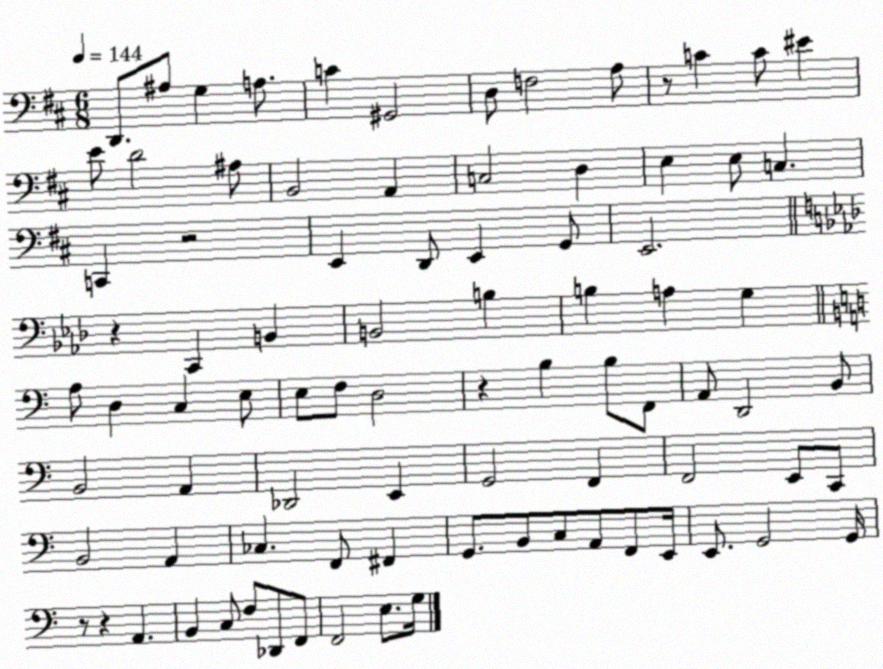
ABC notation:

X:1
T:
M:6/8
L:1/8
Q:1/4=144
K:D clef=bass
D,,3/2 ^A, G,2 =A,3/2 | =C2 ^G,,4 | D, =F,4 A, | z =C2 =C ^E2 |
E D4 ^A, | B,,4 A,,2 | =C,4 D,2 | E,2 E, =C,3 |
=C,,2 z4 | E,,2 D,, E,,2 G,, | E,,6 ||
K:Ab clef=bass
z2 C,,2 =B,,2 | =B,,4 =B,2 | =B,2 =A,2 G,2 ||
K:C clef=bass
A, D,2 C,2 E, | E, F, D,4 | z2 B,2 B, F,, | A,, D,,4 B,, |
B,,4 A,,2 | _D,,4 E,,2 | G,,4 F,,2 | F,,4 E,, C,, |
B,,4 A,,2 | _C,3 F,, ^F,,2 | G,,3/2 B,, C, A,, F,, E,,/2 | E,,3/2 G,,4 G,,/2 |
z z2 A,,3 | B,,2 C, F, _D,, F,, | F,,4 E,3/2 G,/2 |]